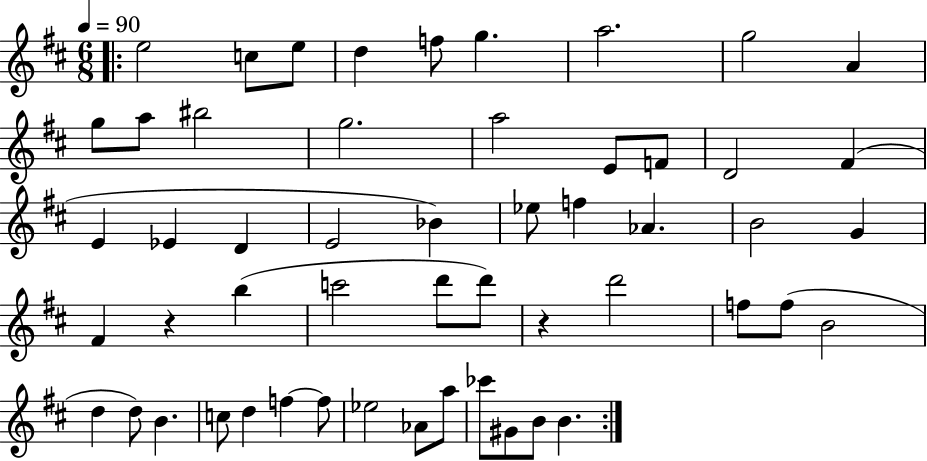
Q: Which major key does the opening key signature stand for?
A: D major